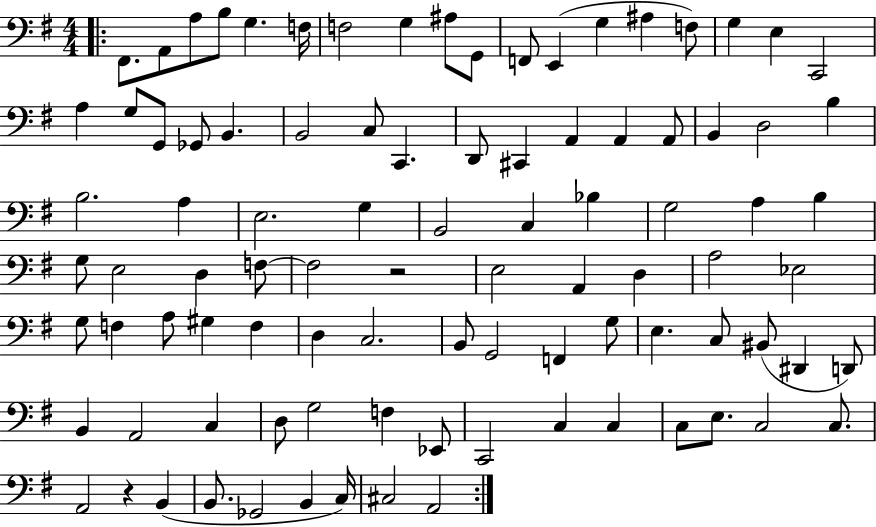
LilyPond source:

{
  \clef bass
  \numericTimeSignature
  \time 4/4
  \key g \major
  \repeat volta 2 { \bar ".|:" fis,8. a,8 a8 b8 g4. f16 | f2 g4 ais8 g,8 | f,8 e,4( g4 ais4 f8) | g4 e4 c,2 | \break a4 g8 g,8 ges,8 b,4. | b,2 c8 c,4. | d,8 cis,4 a,4 a,4 a,8 | b,4 d2 b4 | \break b2. a4 | e2. g4 | b,2 c4 bes4 | g2 a4 b4 | \break g8 e2 d4 f8~ | f2 r2 | e2 a,4 d4 | a2 ees2 | \break g8 f4 a8 gis4 f4 | d4 c2. | b,8 g,2 f,4 g8 | e4. c8 bis,8( dis,4 d,8) | \break b,4 a,2 c4 | d8 g2 f4 ees,8 | c,2 c4 c4 | c8 e8. c2 c8. | \break a,2 r4 b,4( | b,8. ges,2 b,4 c16) | cis2 a,2 | }
}